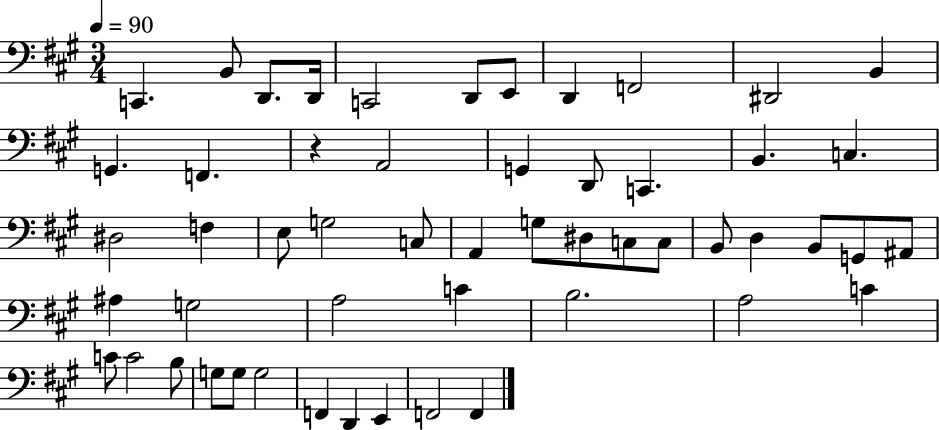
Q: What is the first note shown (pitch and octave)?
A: C2